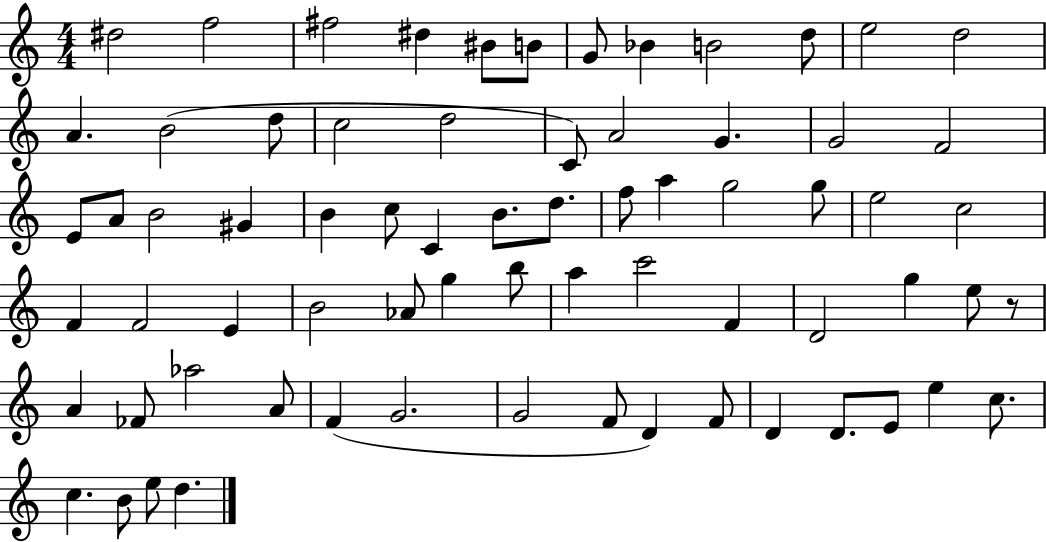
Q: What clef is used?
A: treble